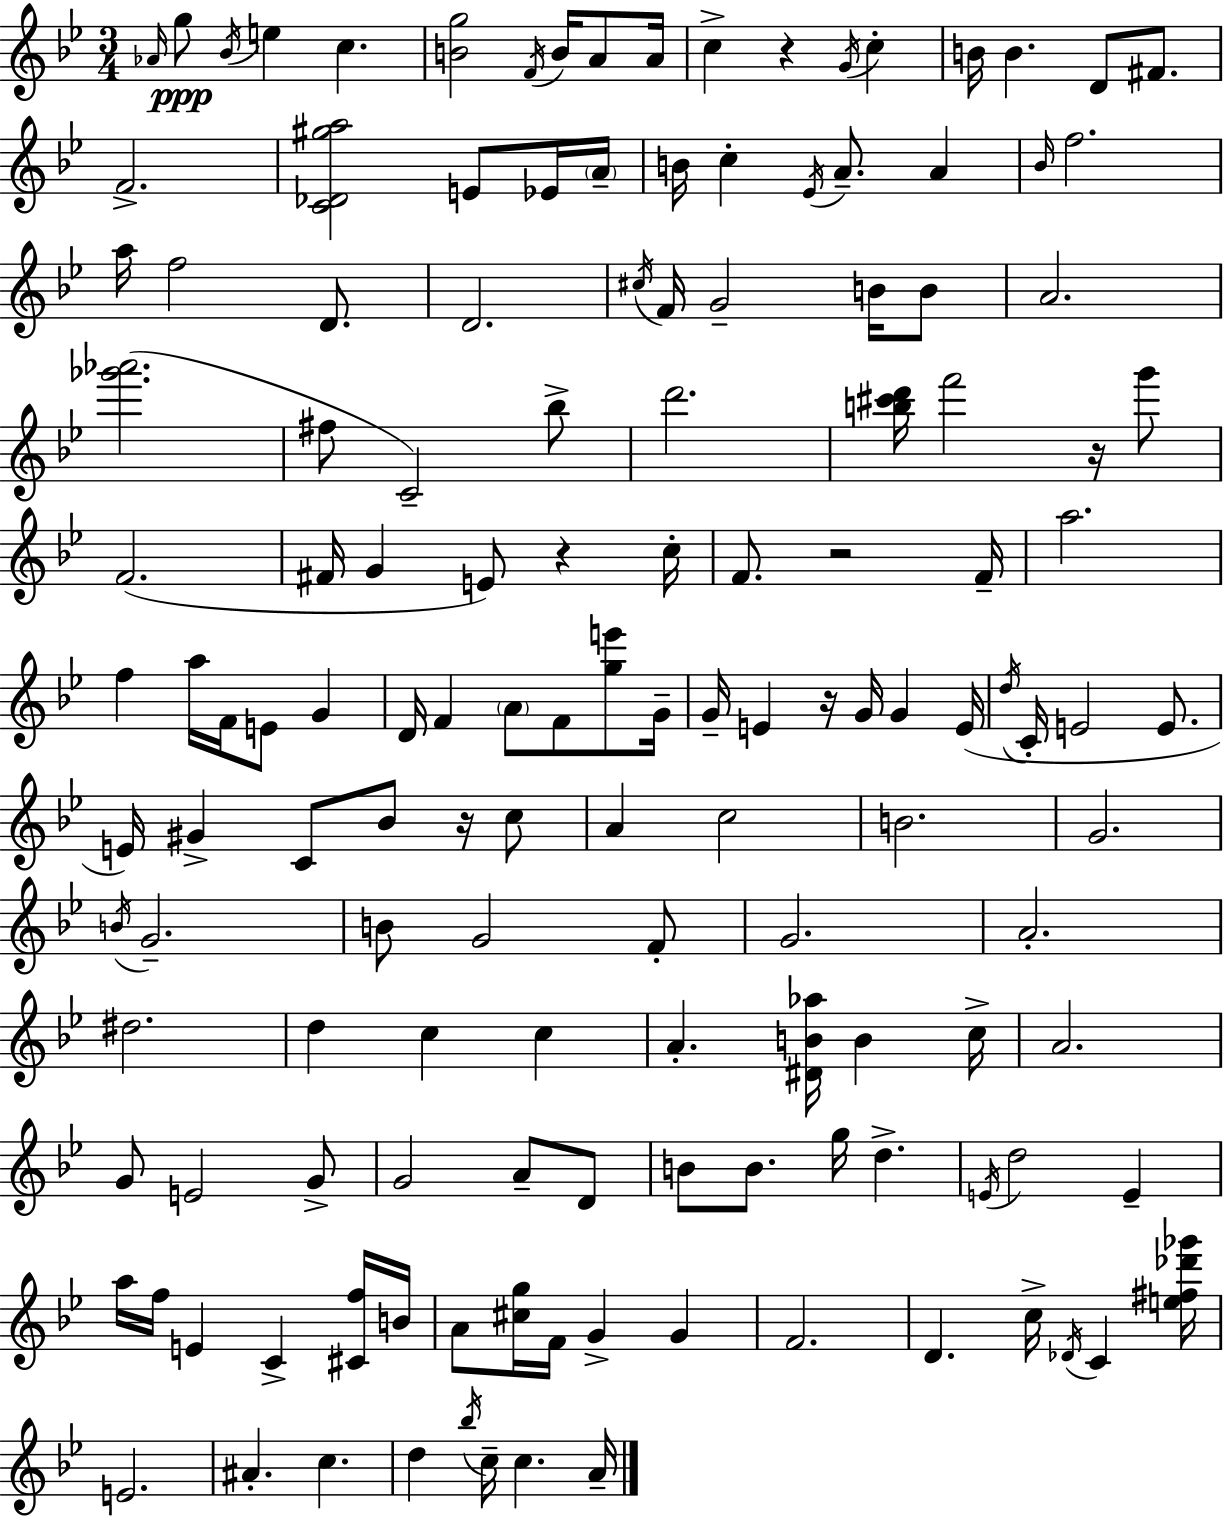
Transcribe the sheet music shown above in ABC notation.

X:1
T:
M:3/4
L:1/8
K:Gm
{_A/2} !ppp!g {/B/2} =e2 c3 | [=Bg]4 {/F/2} =B/2 A A/2 | !accent!c2 z2 {/G/2} .c2 | =B/2 =B3 D ^F3/2 |
!accent!F6 | [C_D^ga]4 =E _E/2 !tenuto!A/2 | =B/2 .c2 {/E/2} !tenuto!A3/2 A2 | {B/2} f6 |
a/2 f4 D3/2 | D6 | {/^c/2} F/2 !tenuto!G4 =B/2 =B | A6 |
([_g'_a']6 | ^f !tenuto!C4) !accent!b | d'6 | [=b^c'd']/2 f'4 z/2 g' |
(F6 | ^F/2 G2 =E) z2 .c/2 | F3/2 z4 !tenuto!F/2 | a6 |
f2 a/2 F/2 =E G2 | D/2 F2 A F [g=e'] !tenuto!G/2 | !tenuto!G/2 =E2 z/2 G/2 G2 (=E/2 | {/d/2} .C/2 =E4 =E3/2 |
=E/2) !accent!^G2 C B z/2 c | A2 c4 | =B6 | G6 |
{/=B/2} !tenuto!G6 | =B G4 .F | G6 | .A6 |
^d6 | d2 c2 c2 | .A3 [^D=B_a]/2 =B2 !accent!c/2 | A6 |
G =E4 !accent!G | G4 !tenuto!A D | =B =B3/2 g/2 !accent!d3 | {/=E/2} d4 !tenuto!=E2 |
a/2 f/2 =E2 !accent!C2 [^Cf]/2 =B/2 | A [^cg]/2 F/2 !accent!G2 G2 | F6 | D3 !accent!c/2 {/_D/2} C2 [=e^f_d'_g']/2 |
=E6 | .^A3 c3 | d2 {/b/2} !tenuto!c/2 c3 !tenuto!A/2 |]